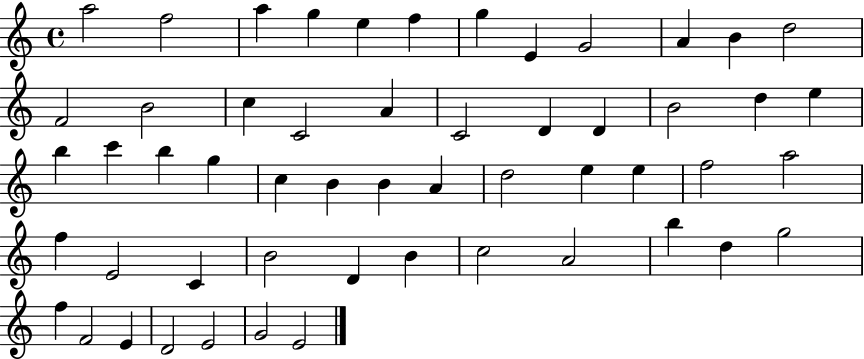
X:1
T:
M:C
L:1/8
K:C
a4 f4 | a2 g2 e2 f2 | g2 E2 G4 | A2 B2 d4 |
F4 B4 | c2 C4 A2 | C4 D2 D2 | B4 d2 e2 |
b2 c'2 b2 g2 | c2 B2 B2 A2 | d4 e2 e2 | f4 a4 |
f2 E4 C2 | B4 D2 B2 | c4 A4 | b2 d2 g4 |
f2 F4 E2 | D4 E4 | G4 E4 |]